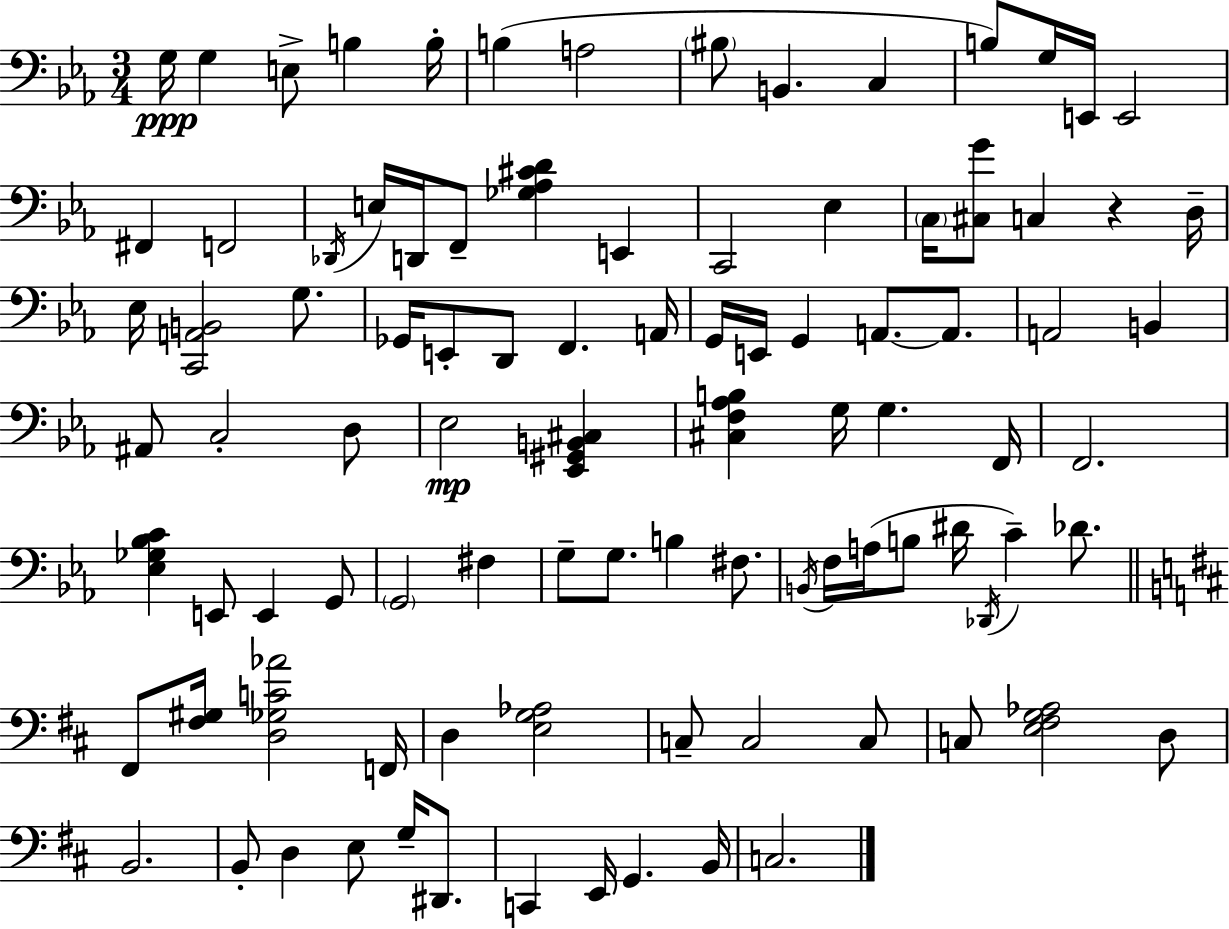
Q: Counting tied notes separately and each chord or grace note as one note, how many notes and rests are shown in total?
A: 95